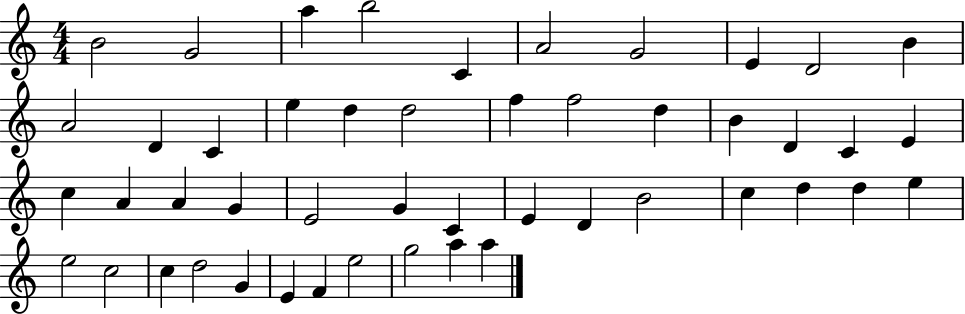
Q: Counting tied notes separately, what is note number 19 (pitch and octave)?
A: D5